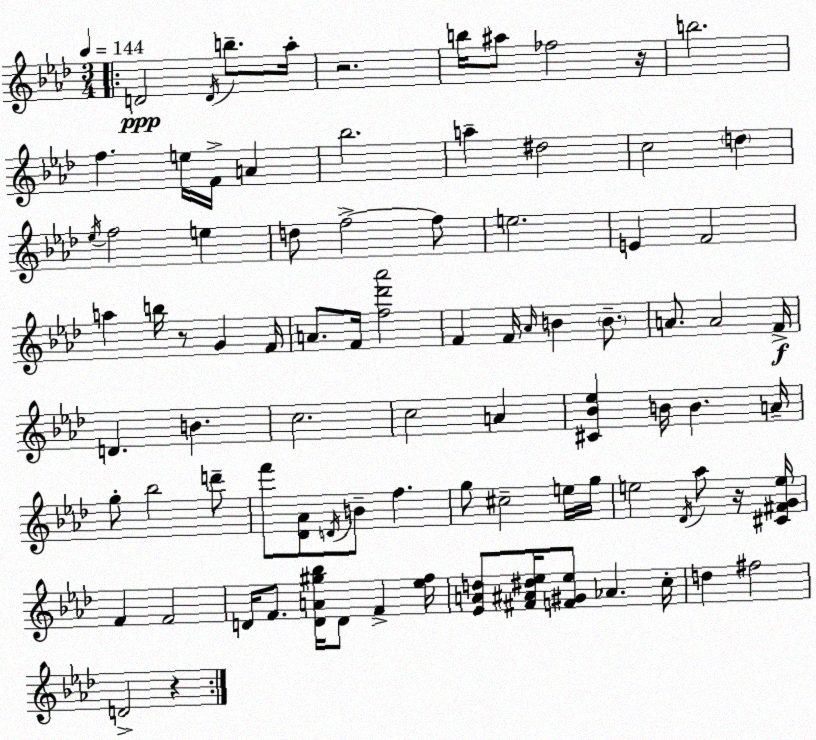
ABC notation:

X:1
T:
M:3/4
L:1/8
Q:1/4=144
K:Ab
|: !ppp!=D4 {/=D/2} !tenuto!=b3/2 .a/2 | z6 | =b/2 ^a _f4 z/2 | =b6 |
f3 =e/2 !accent!F/2 =A2 | b6 | !tenuto!=a2 ^d4 | c4 =d2 |
{/e/2} f4 =e2 | =d !accent!f4- f | =e6 | =E2 F4 |
=a2 =b/2 z G2 F/2 | =A3/2 F/2 [fd'_a']4 | F2 F/2 {A/2} =B2 !tenuto!=B3/2 | =A3/2 =A4 !f!!accent!F/2 |
=D3 =B3 | c6 | c4 =A2 | [^CBe]2 =B/2 =B3 !tenuto!=A/2 |
.g b4 !tenuto!=d' | f' [DA] {/=D/2} !tenuto!=B f3 | g !tenuto!^c4 =e/2 g/2 | =e4 {/D/2} a z/2 [^C^FG=e]/2 |
F2 F4 | =D/2 F3/2 [=D=A^gb]/2 =D !accent!F2 [ef]/2 | [E=A=d] [^F^A^de]/2 [=F^Ge] _A3 .c/2 | =d2 ^f4 |
!accent!=D4 z2 :|